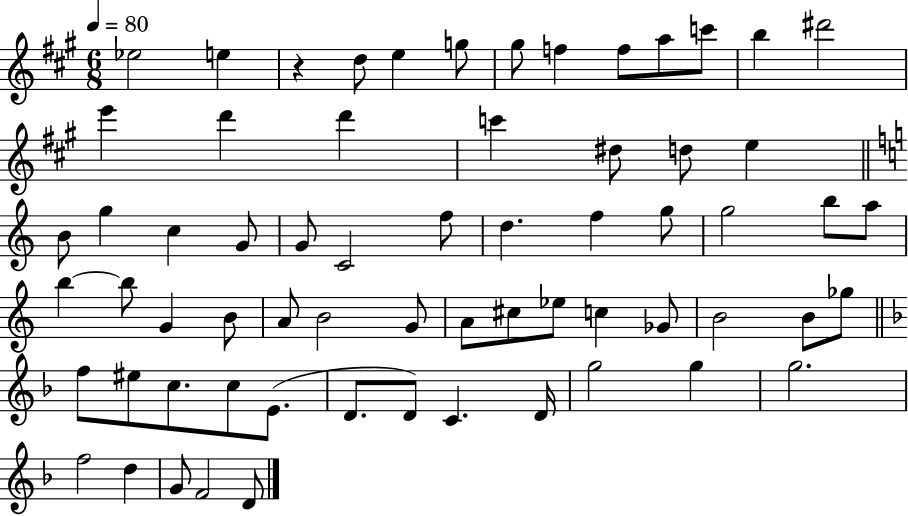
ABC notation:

X:1
T:
M:6/8
L:1/8
Q:1/4=80
K:A
_e4 =e2 | z2 d e2 =g | g =f2 =f a =c' | b2 ^d'4 |
e'2 d'2 d'2 | =c'2 ^d =d e2 ||
K:C
B g2 c2 G | G C4 f | d3 f2 g | g4 b a |
b2- b G2 B | A B4 G | A ^c _e =c2 _G | B4 B _g ||
K:Dm
f ^e c3/2 c (=E3/2 | D3/2 D) C3 D/2 | g4 g2 | g6 |
f4 d2 | G F4 D |]